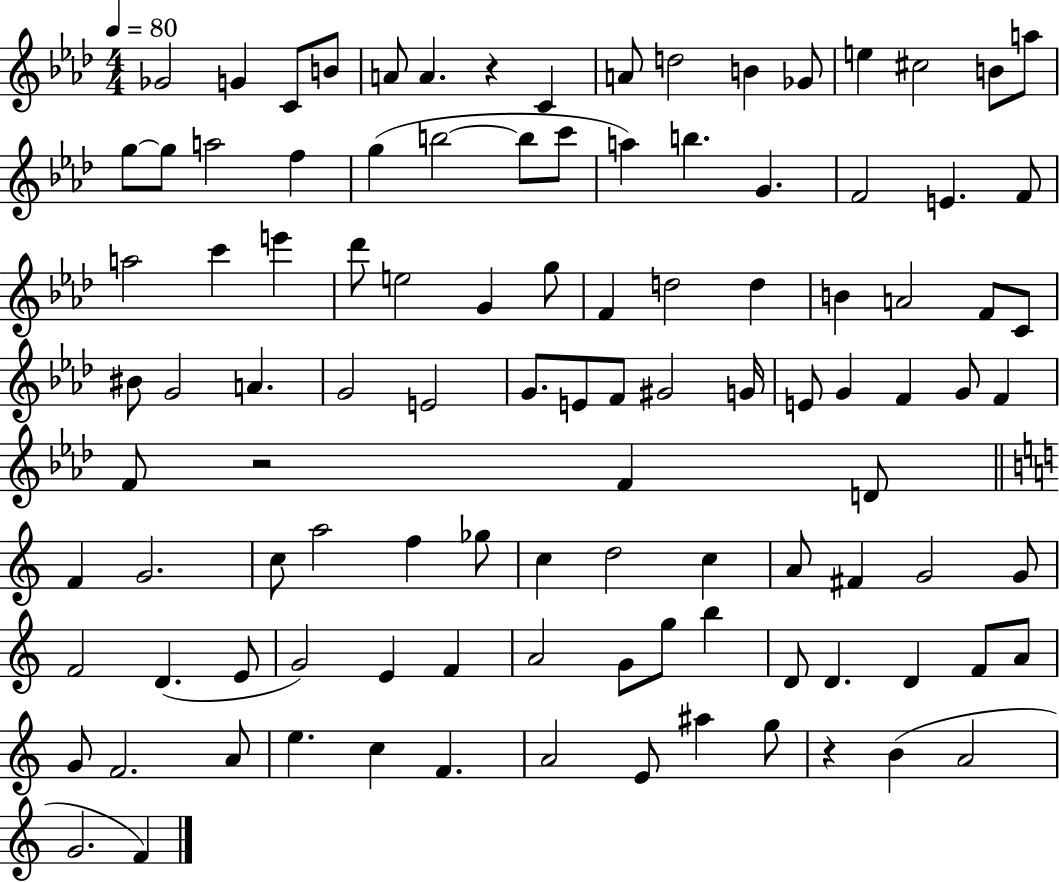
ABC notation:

X:1
T:
M:4/4
L:1/8
Q:1/4=80
K:Ab
_G4 =G2 C =B | =A =A3 z2 C2 | =A =d4 =B2 _G | =e2 ^c4 =B =a |
g- g =a4 f2 | (g2 =b4- =b c' | =a2) =b3 G3 | F4 =E3 F |
=a4 c'2 =e'2 | d' =e4 G2 g | F2 =d4 =d2 | =B2 =A4 F C |
^B G4 =A3 | G4 =E4 | G3/2 =E F ^G4 =G/2 | =E G2 F2 G F2 |
F z4 F2 =D ||
K:C
F2 G6 | c a4 f2 _g | c2 d4 c2 | A ^F2 G4 G |
F4 (D3 E | G4) E2 F2 | A4 G g b2 | D D3 D2 F A |
G F6 A | e3 c2 F3 | A4 E ^a2 g | z2 (B2 A4 |
G6 F2) |]